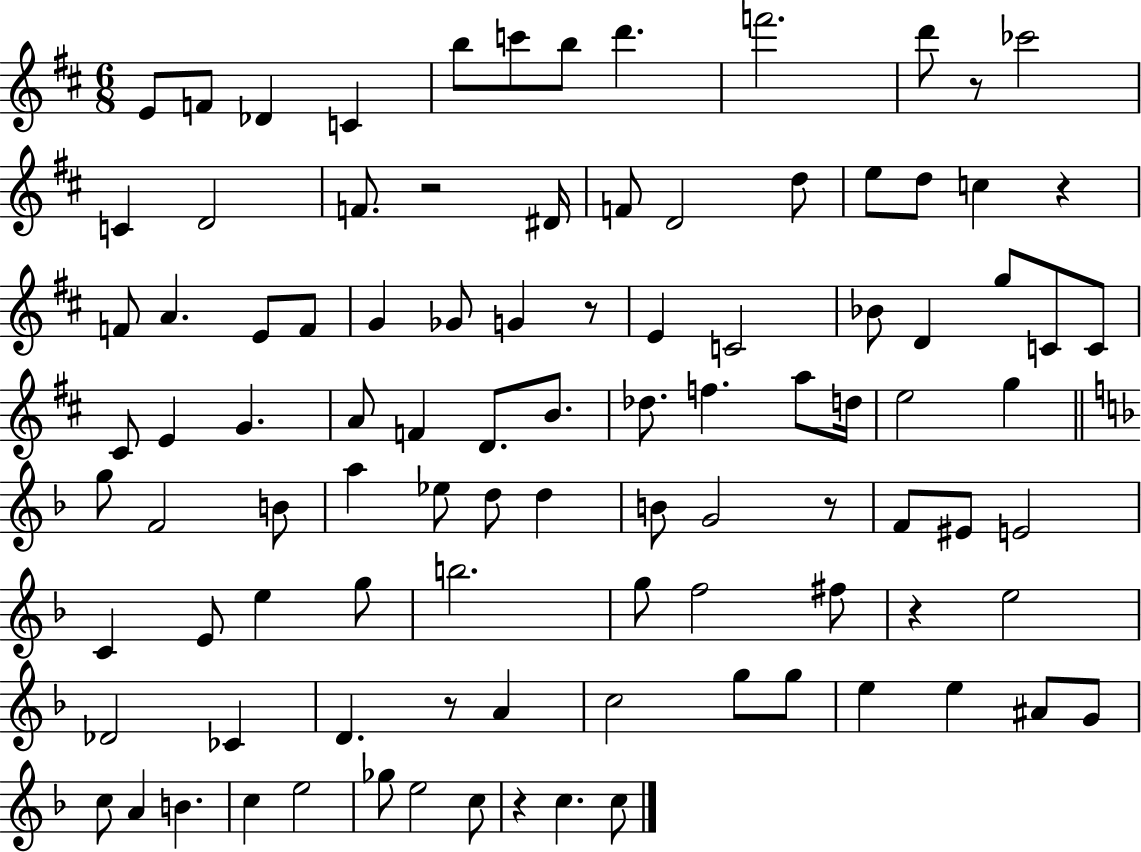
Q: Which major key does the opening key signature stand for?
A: D major